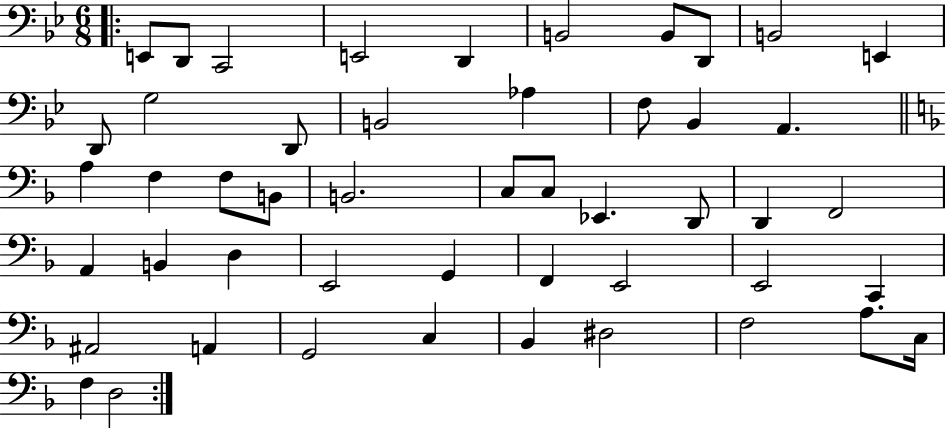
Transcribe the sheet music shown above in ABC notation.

X:1
T:
M:6/8
L:1/8
K:Bb clef=bass
|: =E,, D,, C,,4 | =E,,4 D,,2 | =B,,4 =B,, D,, | =B,,4 =E,,2 |
D,, G,4 D,, | =B,,4 _A,2 | F, B,,2 A,,3 ||
K:F clef=bass
A,2 F,2 F, =B,, | =B,,6 | C, C, _E,,3 D,, | D,,2 F,,4 |
A,,2 =B,,2 D,2 | E,,4 G,,2 | F,,2 E,,4 | E,,4 C,,2 |
^A,,4 =A,,2 | G,,4 C,2 | B,,2 ^D,4 | F,4 A,3/2 C,/2 |
F,2 D,4 :|